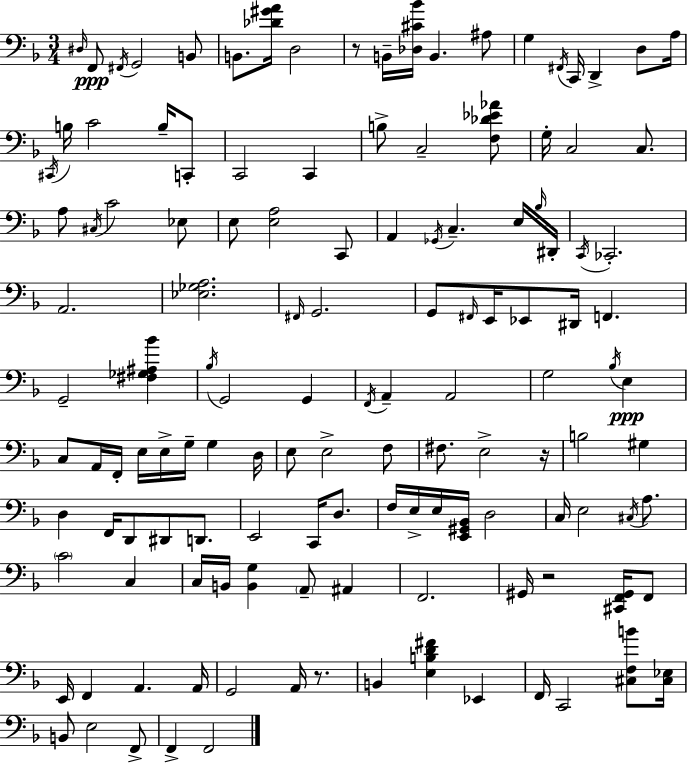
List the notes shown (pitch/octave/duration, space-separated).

{D#3/s} F2/e {F#2/s} G2/h B2/e B2/e. [Db4,G#4,A4]/s D3/h R/e B2/s [Db3,C#4,Bb4]/s B2/q. A#3/e G3/q {F#2/s} C2/s D2/q D3/e A3/s {C#2/s} B3/s C4/h B3/s C2/e C2/h C2/q B3/e C3/h [F3,Db4,Eb4,Ab4]/e G3/s C3/h C3/e. A3/e {C#3/s} C4/h Eb3/e E3/e [E3,A3]/h C2/e A2/q {Gb2/s} C3/q. E3/s {Bb3/s} D#2/s {C2/s} Cb2/h. A2/h. [Eb3,Gb3,A3]/h. {F#2/s} G2/h. G2/e {F#2/s} E2/s Eb2/e D#2/s F2/q. G2/h [F#3,Gb3,A#3,Bb4]/q {Bb3/s} G2/h G2/q {F2/s} A2/q A2/h G3/h {Bb3/s} E3/q C3/e A2/s F2/s E3/s E3/s G3/s G3/q D3/s E3/e E3/h F3/e F#3/e. E3/h R/s B3/h G#3/q D3/q F2/s D2/e D#2/e D2/e. E2/h C2/s D3/e. F3/s E3/s E3/s [E2,G#2,Bb2]/s D3/h C3/s E3/h {C#3/s} A3/e. C4/h C3/q C3/s B2/s [B2,G3]/q A2/e A#2/q F2/h. G#2/s R/h [C#2,F2,G#2]/s F2/e E2/s F2/q A2/q. A2/s G2/h A2/s R/e. B2/q [E3,B3,D4,F#4]/q Eb2/q F2/s C2/h [C#3,F3,B4]/e [C#3,Eb3]/s B2/e E3/h F2/e F2/q F2/h